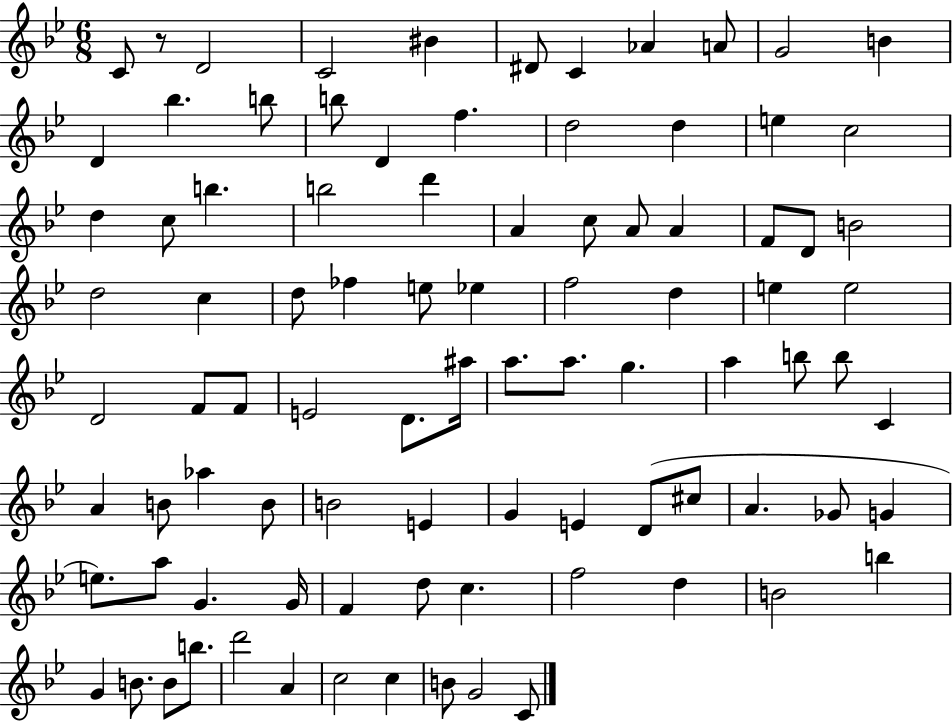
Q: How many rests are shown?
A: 1